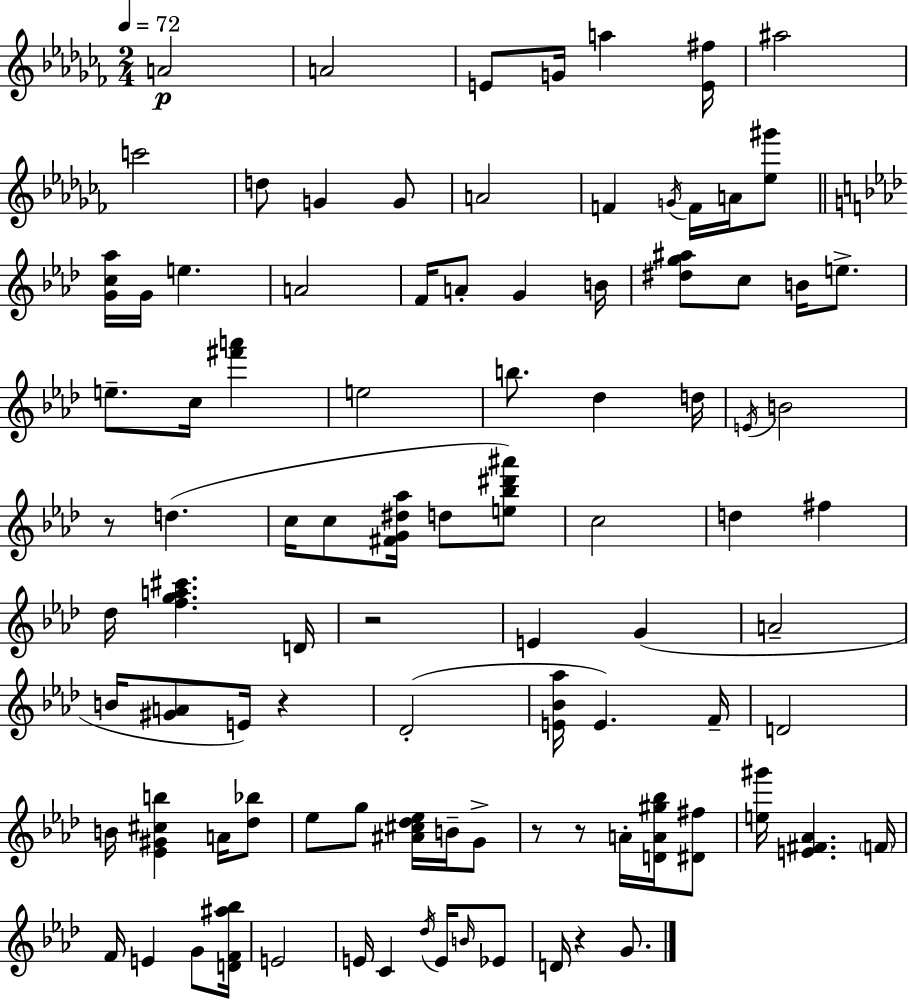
X:1
T:
M:2/4
L:1/8
Q:1/4=72
K:Abm
!p!=A4 | =A4 | =E =G/2 =a2 [=E^f]/2 | ^a4 |
=c'4 | =d =G2 =G | =A4 | =F2 {/=G/2} =F/2 =A/2 [e^g'] ||
K:Ab
[Gca]/2 G/2 =e3 | =A4 | F/2 .=A G2 =B/2 | [^dg^a] c =B/2 !accent!=e3/2 |
!tenuto!=e3/2 c/2 [^f'=a']2 | =e4 | =b3/2 d2 =d/2 | {/=E/2} =B4 |
z (=d3 | c/2 c [^FG^da]/2 =d [=eb^d'^a']) | c4 | =d2 ^f2 |
d/2 [fg=a^c']3 =D/2 | z4 | =E2 (G2 | !tenuto!=A4 |
=B/2 [^G=A] =E/2) z2 | (.D4 | [=EBa]/2 =E3) !tenuto!F/2 | =D4 |
=B/2 [E^G^c=b]2 =A/2 [d_b] | e g [^A^cde]/2 !tenuto!=B/2 !accent!G | z z .=A/2 [=D=A^gb]/2 [^D^f] | [=e^g']/2 [=E^FA]3 =F/2 |
F/2 =E2 G [=DF^ab]/2 | =E4 | =E/2 C2 {/d/2} =E/2 {=B/2} _E | =D/2 z2 G3/2 |]